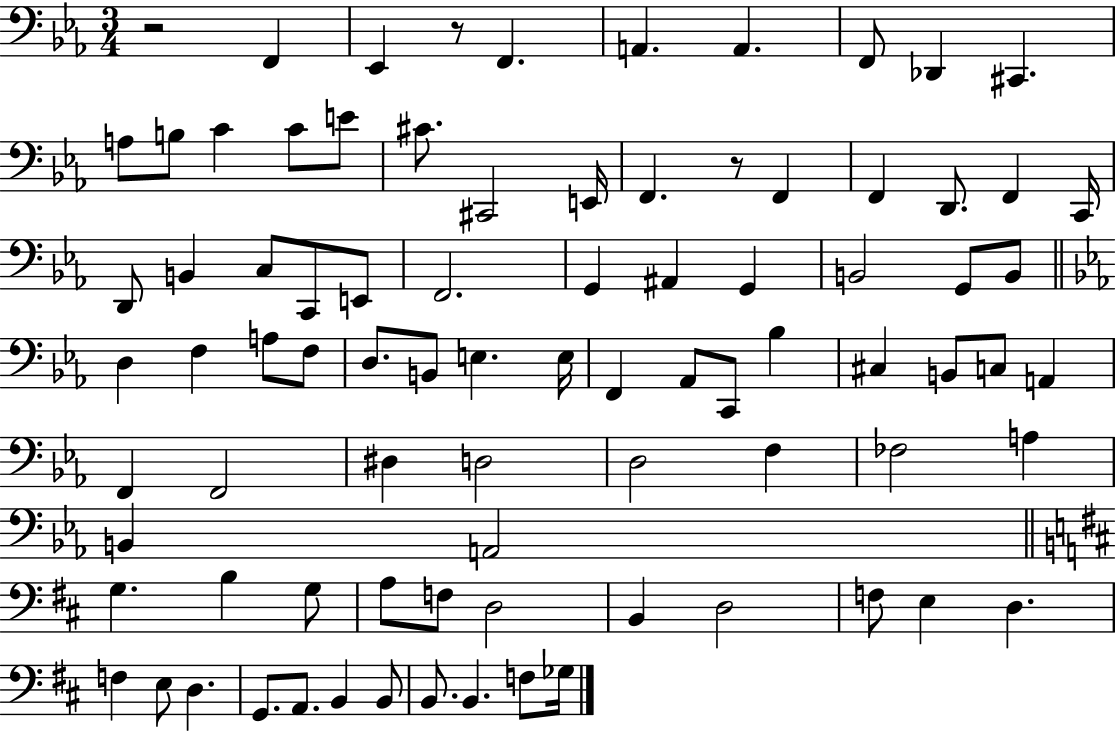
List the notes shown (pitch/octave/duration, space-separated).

R/h F2/q Eb2/q R/e F2/q. A2/q. A2/q. F2/e Db2/q C#2/q. A3/e B3/e C4/q C4/e E4/e C#4/e. C#2/h E2/s F2/q. R/e F2/q F2/q D2/e. F2/q C2/s D2/e B2/q C3/e C2/e E2/e F2/h. G2/q A#2/q G2/q B2/h G2/e B2/e D3/q F3/q A3/e F3/e D3/e. B2/e E3/q. E3/s F2/q Ab2/e C2/e Bb3/q C#3/q B2/e C3/e A2/q F2/q F2/h D#3/q D3/h D3/h F3/q Fb3/h A3/q B2/q A2/h G3/q. B3/q G3/e A3/e F3/e D3/h B2/q D3/h F3/e E3/q D3/q. F3/q E3/e D3/q. G2/e. A2/e. B2/q B2/e B2/e. B2/q. F3/e Gb3/s